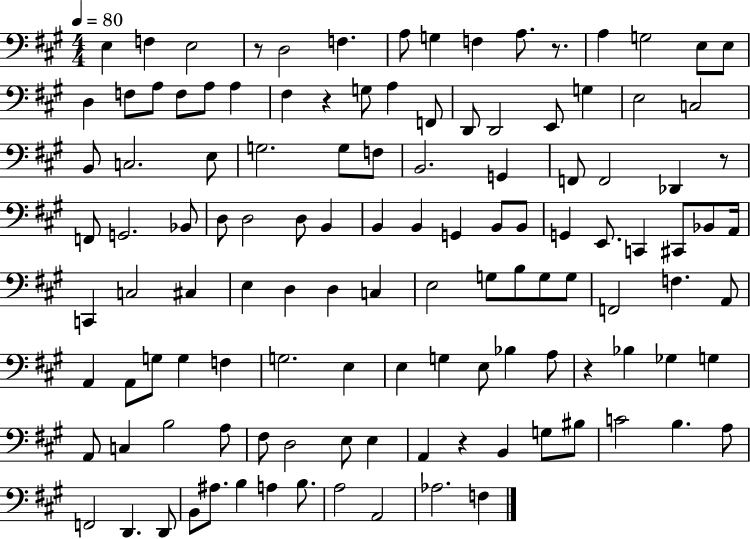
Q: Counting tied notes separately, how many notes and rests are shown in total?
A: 121